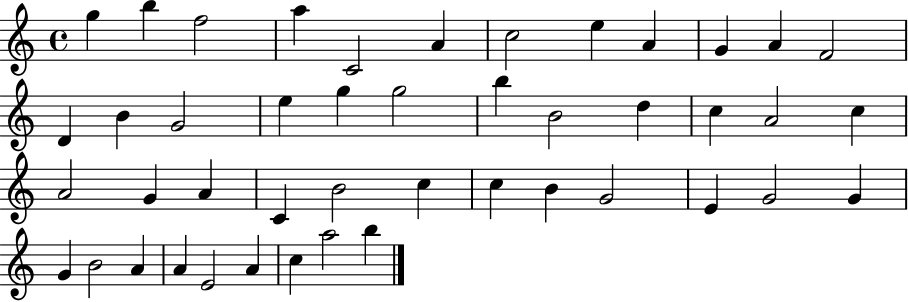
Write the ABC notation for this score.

X:1
T:
M:C
L:1/8
K:C
g2 b2 f4 | a2 C4 A2 | c4 e2 A2 | G2 A2 F4 |
D2 B2 G4 | e2 g2 g4 | b2 B4 d2 | c2 A4 c2 |
A4 G2 A2 | C2 B4 c2 | c2 B2 G4 | E2 G4 G2 |
G2 B4 A2 | A2 E4 A2 | c2 a4 b2 |]